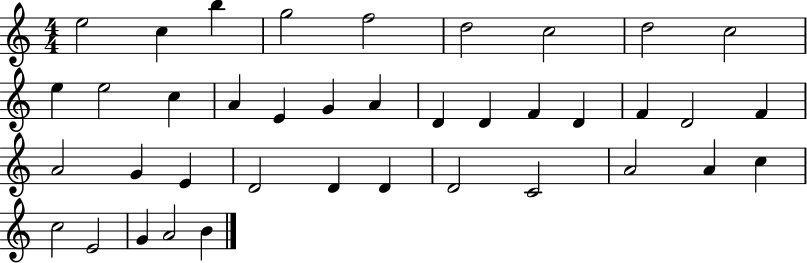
E5/h C5/q B5/q G5/h F5/h D5/h C5/h D5/h C5/h E5/q E5/h C5/q A4/q E4/q G4/q A4/q D4/q D4/q F4/q D4/q F4/q D4/h F4/q A4/h G4/q E4/q D4/h D4/q D4/q D4/h C4/h A4/h A4/q C5/q C5/h E4/h G4/q A4/h B4/q